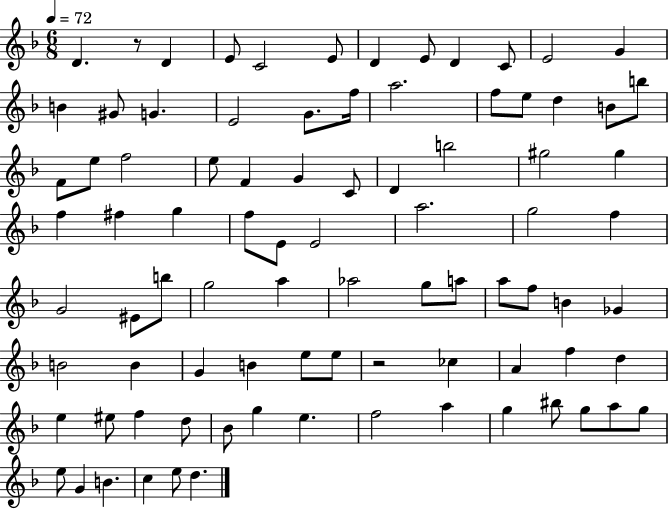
{
  \clef treble
  \numericTimeSignature
  \time 6/8
  \key f \major
  \tempo 4 = 72
  d'4. r8 d'4 | e'8 c'2 e'8 | d'4 e'8 d'4 c'8 | e'2 g'4 | \break b'4 gis'8 g'4. | e'2 g'8. f''16 | a''2. | f''8 e''8 d''4 b'8 b''8 | \break f'8 e''8 f''2 | e''8 f'4 g'4 c'8 | d'4 b''2 | gis''2 gis''4 | \break f''4 fis''4 g''4 | f''8 e'8 e'2 | a''2. | g''2 f''4 | \break g'2 eis'8 b''8 | g''2 a''4 | aes''2 g''8 a''8 | a''8 f''8 b'4 ges'4 | \break b'2 b'4 | g'4 b'4 e''8 e''8 | r2 ces''4 | a'4 f''4 d''4 | \break e''4 eis''8 f''4 d''8 | bes'8 g''4 e''4. | f''2 a''4 | g''4 bis''8 g''8 a''8 g''8 | \break e''8 g'4 b'4. | c''4 e''8 d''4. | \bar "|."
}